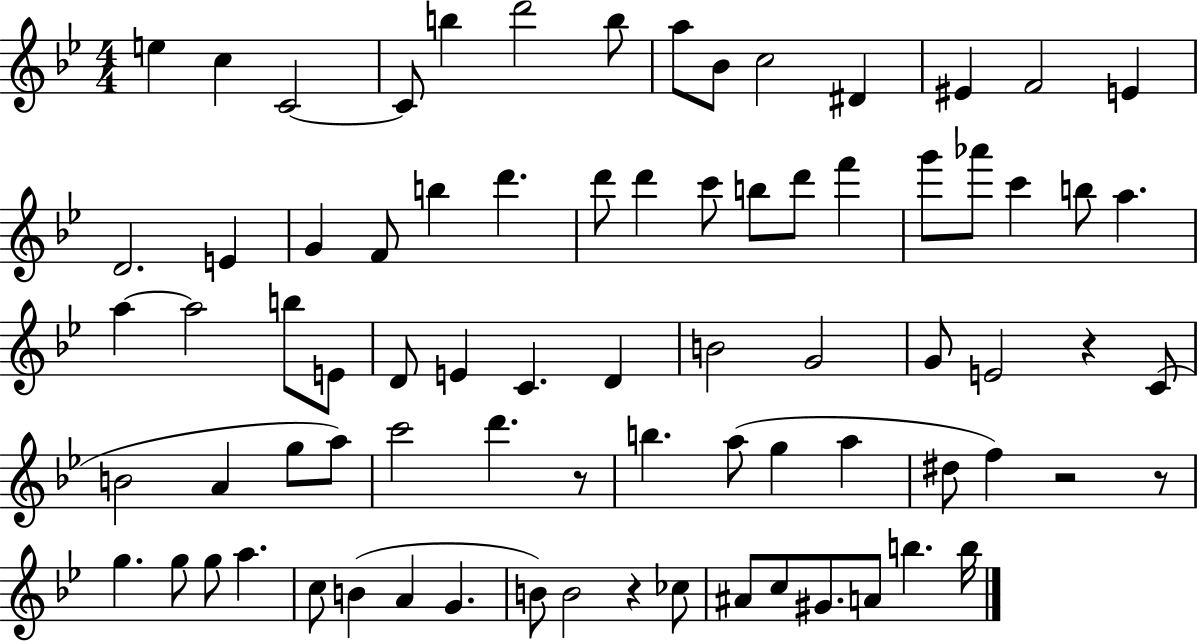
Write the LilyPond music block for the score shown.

{
  \clef treble
  \numericTimeSignature
  \time 4/4
  \key bes \major
  e''4 c''4 c'2~ | c'8 b''4 d'''2 b''8 | a''8 bes'8 c''2 dis'4 | eis'4 f'2 e'4 | \break d'2. e'4 | g'4 f'8 b''4 d'''4. | d'''8 d'''4 c'''8 b''8 d'''8 f'''4 | g'''8 aes'''8 c'''4 b''8 a''4. | \break a''4~ a''2 b''8 e'8 | d'8 e'4 c'4. d'4 | b'2 g'2 | g'8 e'2 r4 c'8( | \break b'2 a'4 g''8 a''8) | c'''2 d'''4. r8 | b''4. a''8( g''4 a''4 | dis''8 f''4) r2 r8 | \break g''4. g''8 g''8 a''4. | c''8 b'4( a'4 g'4. | b'8) b'2 r4 ces''8 | ais'8 c''8 gis'8. a'8 b''4. b''16 | \break \bar "|."
}